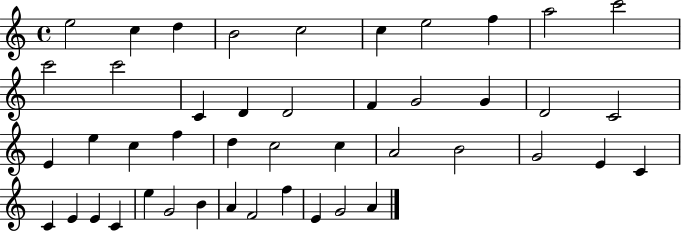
{
  \clef treble
  \time 4/4
  \defaultTimeSignature
  \key c \major
  e''2 c''4 d''4 | b'2 c''2 | c''4 e''2 f''4 | a''2 c'''2 | \break c'''2 c'''2 | c'4 d'4 d'2 | f'4 g'2 g'4 | d'2 c'2 | \break e'4 e''4 c''4 f''4 | d''4 c''2 c''4 | a'2 b'2 | g'2 e'4 c'4 | \break c'4 e'4 e'4 c'4 | e''4 g'2 b'4 | a'4 f'2 f''4 | e'4 g'2 a'4 | \break \bar "|."
}